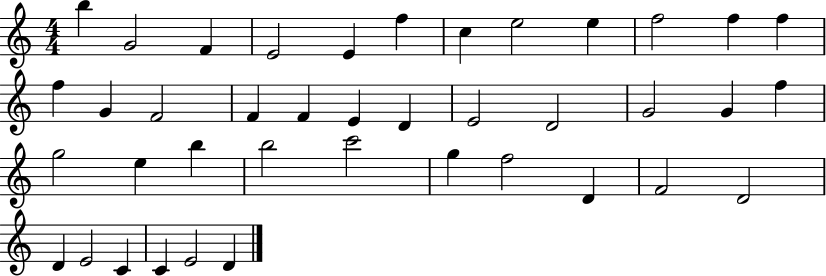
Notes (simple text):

B5/q G4/h F4/q E4/h E4/q F5/q C5/q E5/h E5/q F5/h F5/q F5/q F5/q G4/q F4/h F4/q F4/q E4/q D4/q E4/h D4/h G4/h G4/q F5/q G5/h E5/q B5/q B5/h C6/h G5/q F5/h D4/q F4/h D4/h D4/q E4/h C4/q C4/q E4/h D4/q